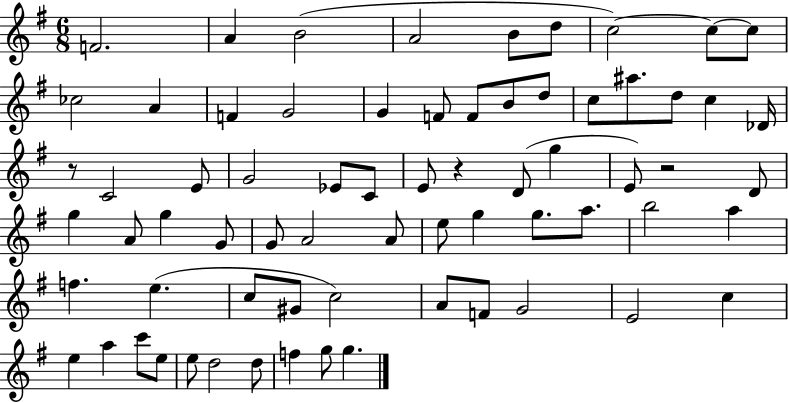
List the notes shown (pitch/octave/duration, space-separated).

F4/h. A4/q B4/h A4/h B4/e D5/e C5/h C5/e C5/e Cb5/h A4/q F4/q G4/h G4/q F4/e F4/e B4/e D5/e C5/e A#5/e. D5/e C5/q Db4/s R/e C4/h E4/e G4/h Eb4/e C4/e E4/e R/q D4/e G5/q E4/e R/h D4/e G5/q A4/e G5/q G4/e G4/e A4/h A4/e E5/e G5/q G5/e. A5/e. B5/h A5/q F5/q. E5/q. C5/e G#4/e C5/h A4/e F4/e G4/h E4/h C5/q E5/q A5/q C6/e E5/e E5/e D5/h D5/e F5/q G5/e G5/q.